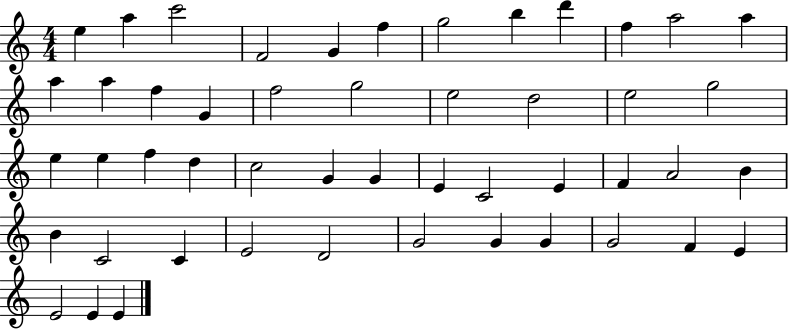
E5/q A5/q C6/h F4/h G4/q F5/q G5/h B5/q D6/q F5/q A5/h A5/q A5/q A5/q F5/q G4/q F5/h G5/h E5/h D5/h E5/h G5/h E5/q E5/q F5/q D5/q C5/h G4/q G4/q E4/q C4/h E4/q F4/q A4/h B4/q B4/q C4/h C4/q E4/h D4/h G4/h G4/q G4/q G4/h F4/q E4/q E4/h E4/q E4/q